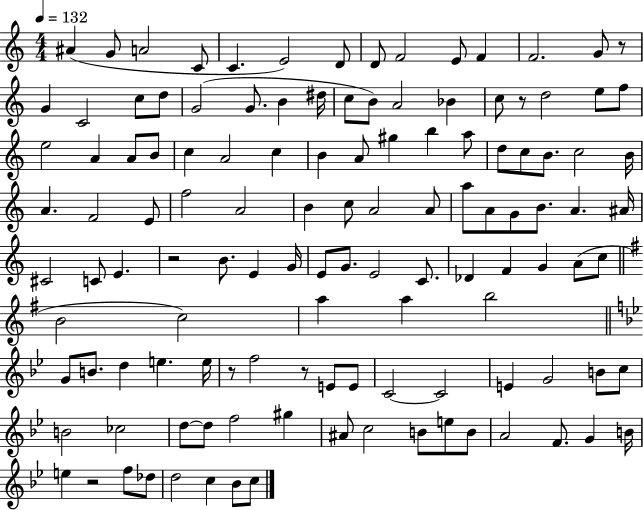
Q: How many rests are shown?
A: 6